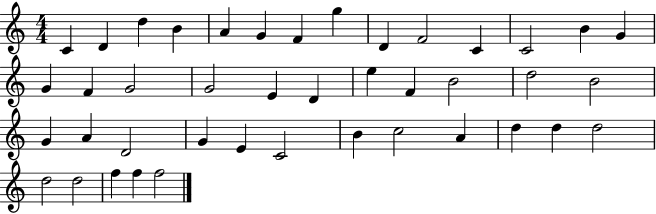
C4/q D4/q D5/q B4/q A4/q G4/q F4/q G5/q D4/q F4/h C4/q C4/h B4/q G4/q G4/q F4/q G4/h G4/h E4/q D4/q E5/q F4/q B4/h D5/h B4/h G4/q A4/q D4/h G4/q E4/q C4/h B4/q C5/h A4/q D5/q D5/q D5/h D5/h D5/h F5/q F5/q F5/h